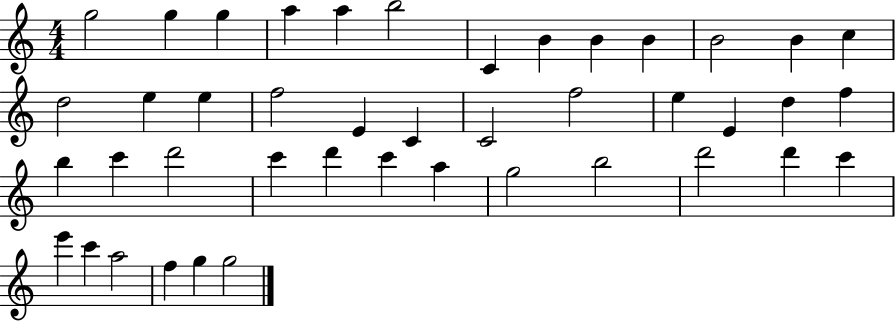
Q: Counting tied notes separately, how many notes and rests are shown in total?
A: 43